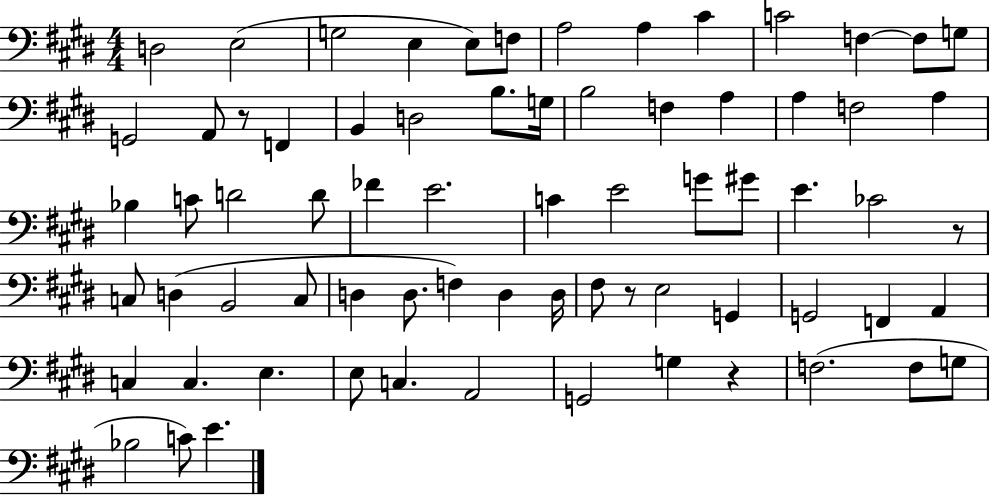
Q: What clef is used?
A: bass